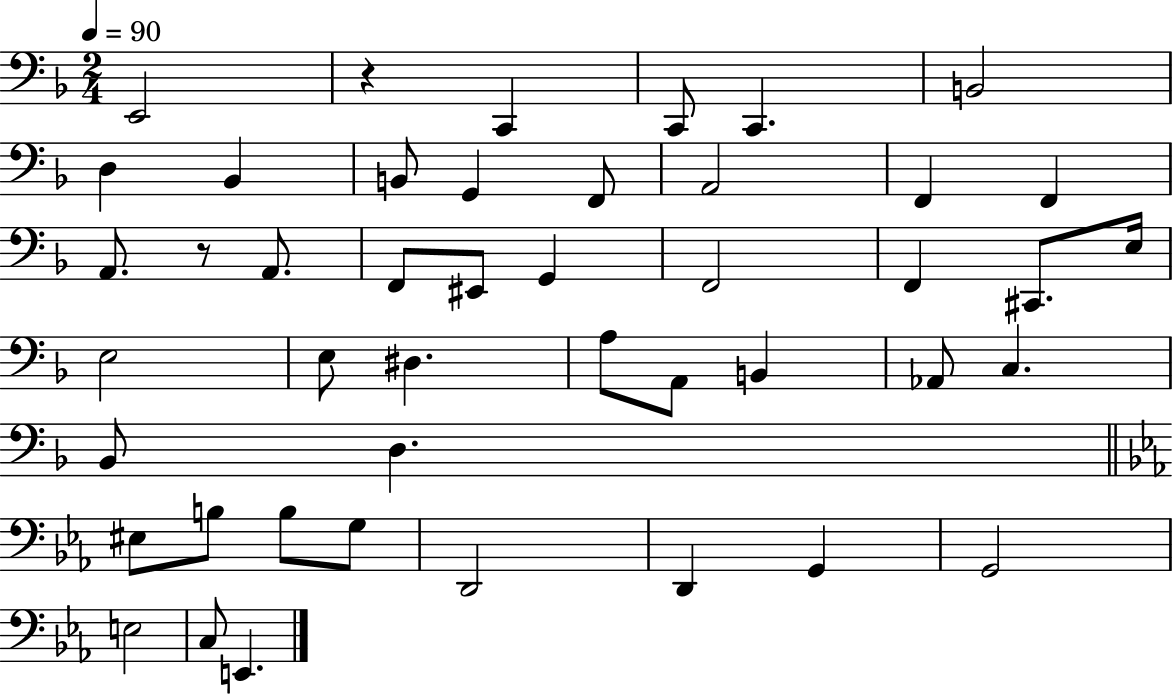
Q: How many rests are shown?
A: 2